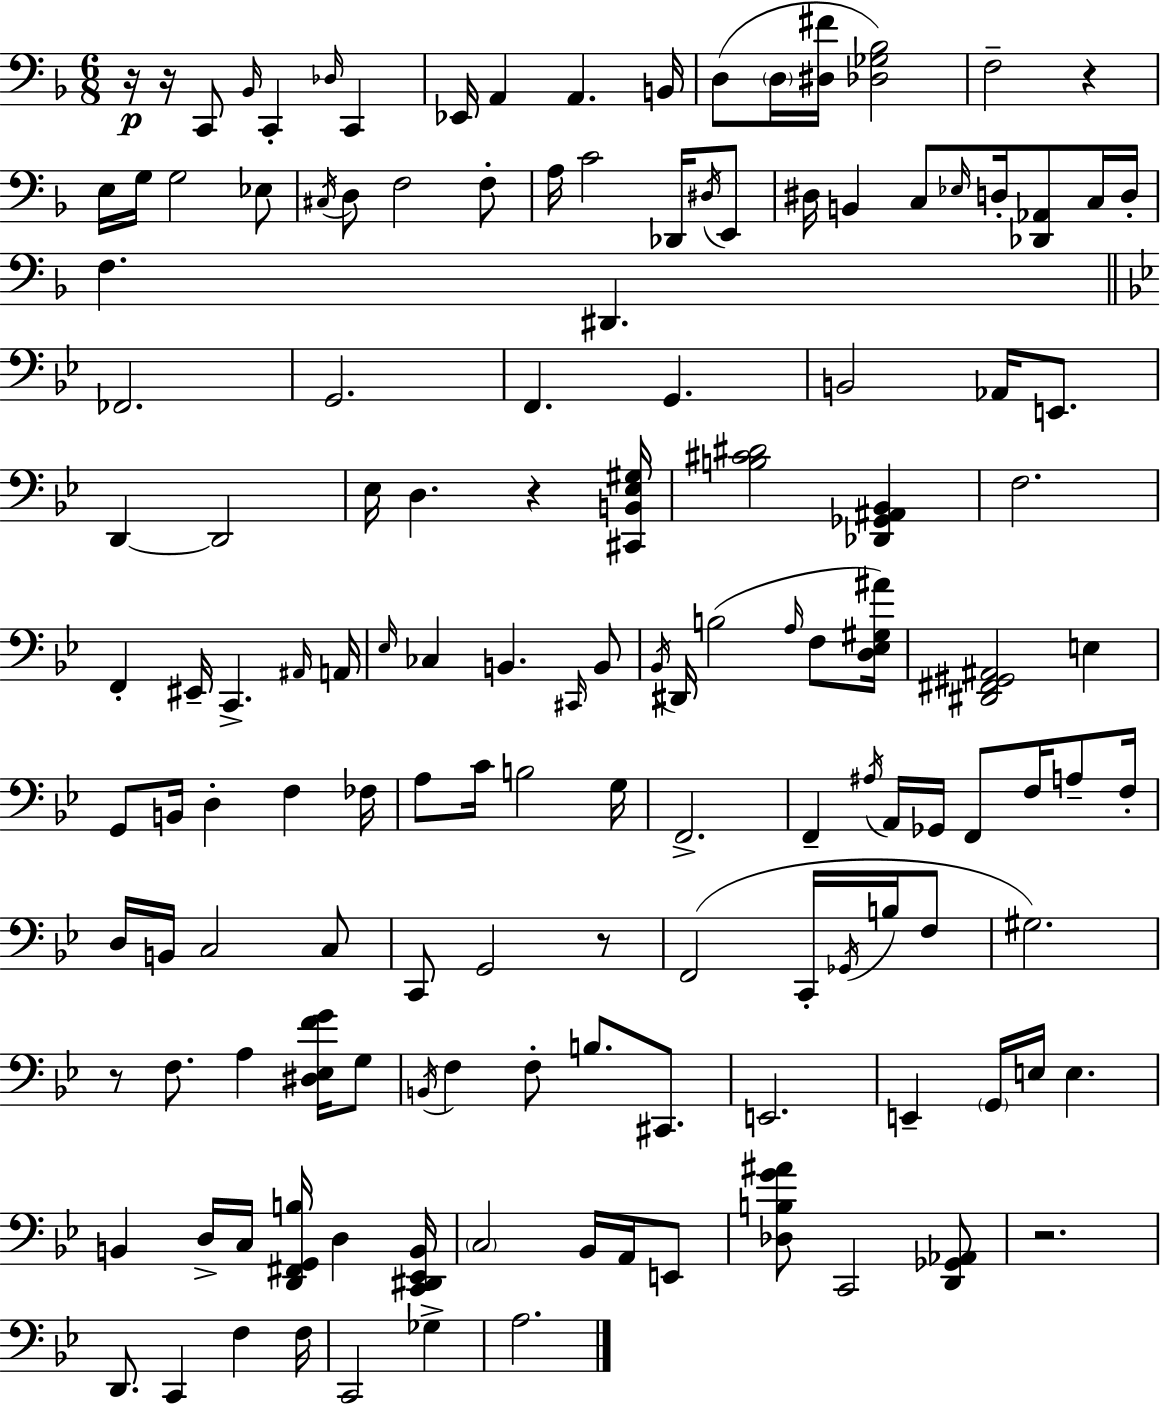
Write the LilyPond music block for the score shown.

{
  \clef bass
  \numericTimeSignature
  \time 6/8
  \key d \minor
  r16\p r16 c,8 \grace { bes,16 } c,4-. \grace { des16 } c,4 | ees,16 a,4 a,4. b,16 | d8( \parenthesize d16 <dis fis'>16 <des ges bes>2) | f2-- r4 | \break e16 g16 g2 ees8 | \acciaccatura { cis16 } d8 f2 f8-. | a16 c'2 des,16 \acciaccatura { dis16 } e,8 | dis16 b,4 c8 \grace { ees16 } d16-. <des, aes,>8 c16 d16-. | \break f4. dis,4. | \bar "||" \break \key bes \major fes,2. | g,2. | f,4. g,4. | b,2 aes,16 e,8. | \break d,4~ d,2 | ees16 d4. r4 <cis, b, ees gis>16 | <b cis' dis'>2 <des, ges, ais, bes,>4 | f2. | \break f,4-. eis,16-- c,4.-> \grace { ais,16 } a,16 | \grace { ees16 } ces4 b,4. \grace { cis,16 } b,8 | \acciaccatura { bes,16 } dis,16 b2( \grace { a16 } f8 <d ees gis ais'>16) | <dis, fis, gis, ais,>2 e4 | \break g,8 b,16 d4-. f4 fes16 | a8 c'16 b2 g16 | f,2.-> | f,4-- \acciaccatura { ais16 } a,16 ges,16 f,8 f16 a8-- f16-. | \break d16 b,16 c2 c8 | c,8 g,2 r8 | f,2( c,16-. \acciaccatura { ges,16 } b16 f8 | gis2.) | \break r8 f8. a4 <dis ees f' g'>16 g8 | \acciaccatura { b,16 } f4 f8-. b8. cis,8. | e,2. | e,4-- \parenthesize g,16 e16 e4. | \break b,4 d16-> c16 <d, fis, g, b>16 d4 <c, dis, ees, b,>16 | \parenthesize c2 bes,16 a,16 e,8 | <des b g' ais'>8 c,2 <d, ges, aes,>8 | r2. | \break d,8. c,4 f4 f16 | c,2 ges4-> | a2. | \bar "|."
}